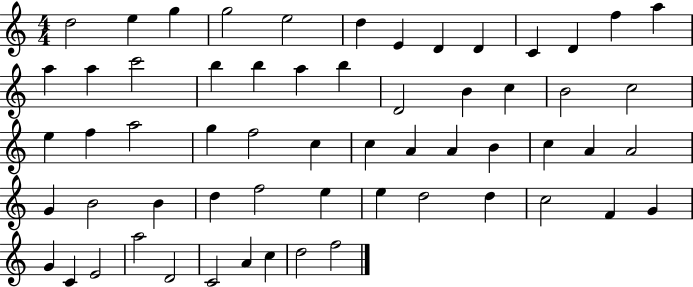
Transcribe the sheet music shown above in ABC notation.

X:1
T:
M:4/4
L:1/8
K:C
d4 e2 g2 | g4 e4 | d2 E2 D2 D2 | C2 D2 f2 a2 |
a2 a2 c'4 | b2 b2 a2 b2 | D4 B2 c2 | B4 c4 |
e2 f2 a4 | g2 f4 c2 | c2 A2 A2 B2 | c2 A2 A4 |
G2 B4 B2 | d2 f4 e2 | e2 d4 d2 | c4 F2 G2 |
G2 C2 E4 | a4 D4 | C4 A2 c2 | d4 f4 |]